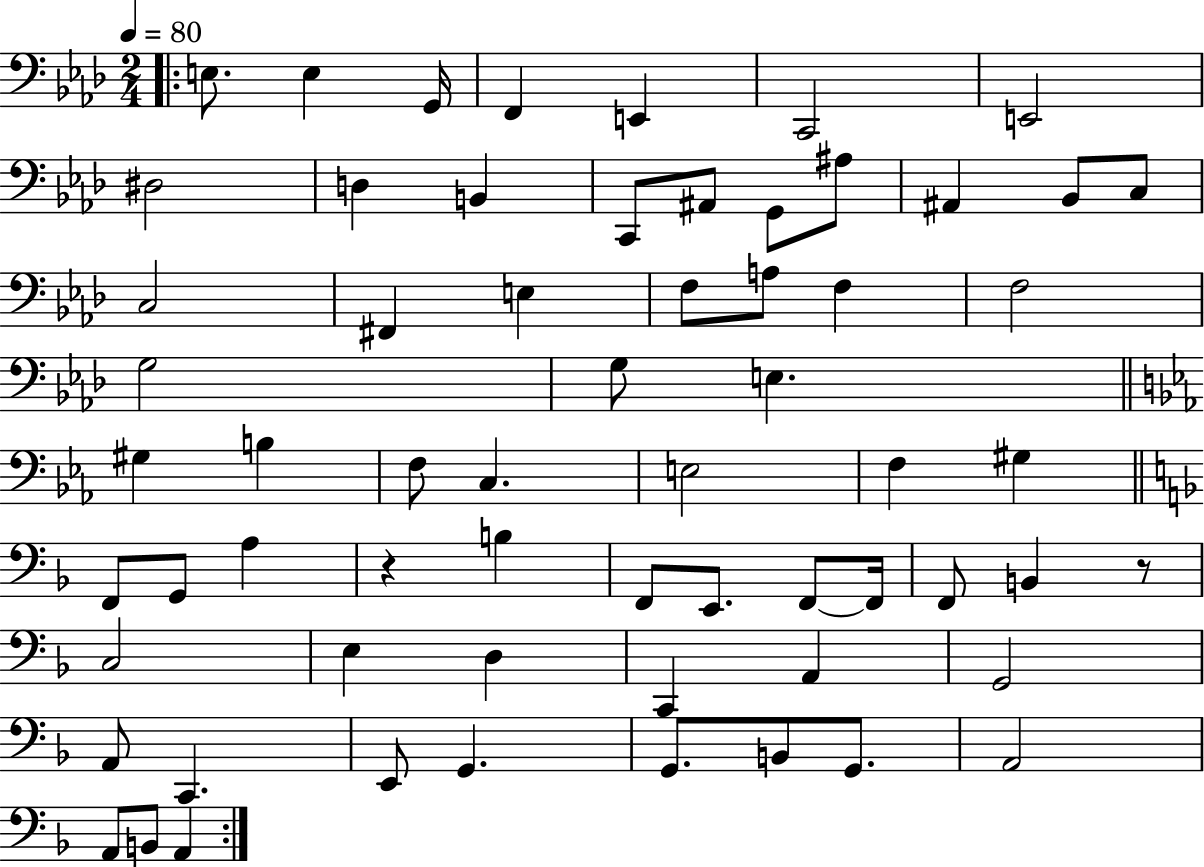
X:1
T:
M:2/4
L:1/8
Q:1/4=80
K:Ab clef=bass
|: =E,3/2 =E,2 G,,/2 | F,,2 =E,,2 | C,,4 | =E,,4 |
^D,4 | =D,2 =B,,2 | C,, ^A,, G,, ^A, | ^A,,2 B,, C, |
C,4 | ^F,,2 =E,2 | F, =A, F,2 | F,4 |
G,4 | G, =E,3 ||
K:Eb clef=bass
^G,2 =B,2 | F, C,3 | =E,4 | F,2 ^G,2 ||
K:F clef=bass
F,, G,, A,2 | z2 =B,2 | F,, E,,3/2 F,,- F,,/2 | F,, =B,,2 z |
C,4 | E,2 D,2 | C,,2 A,,2 | G,,4 |
A,, C,,3 | E,, G,,3 | G,,3/2 =B,, G,,3/2 | A,,4 |
A,, =B,, A,,2 :|